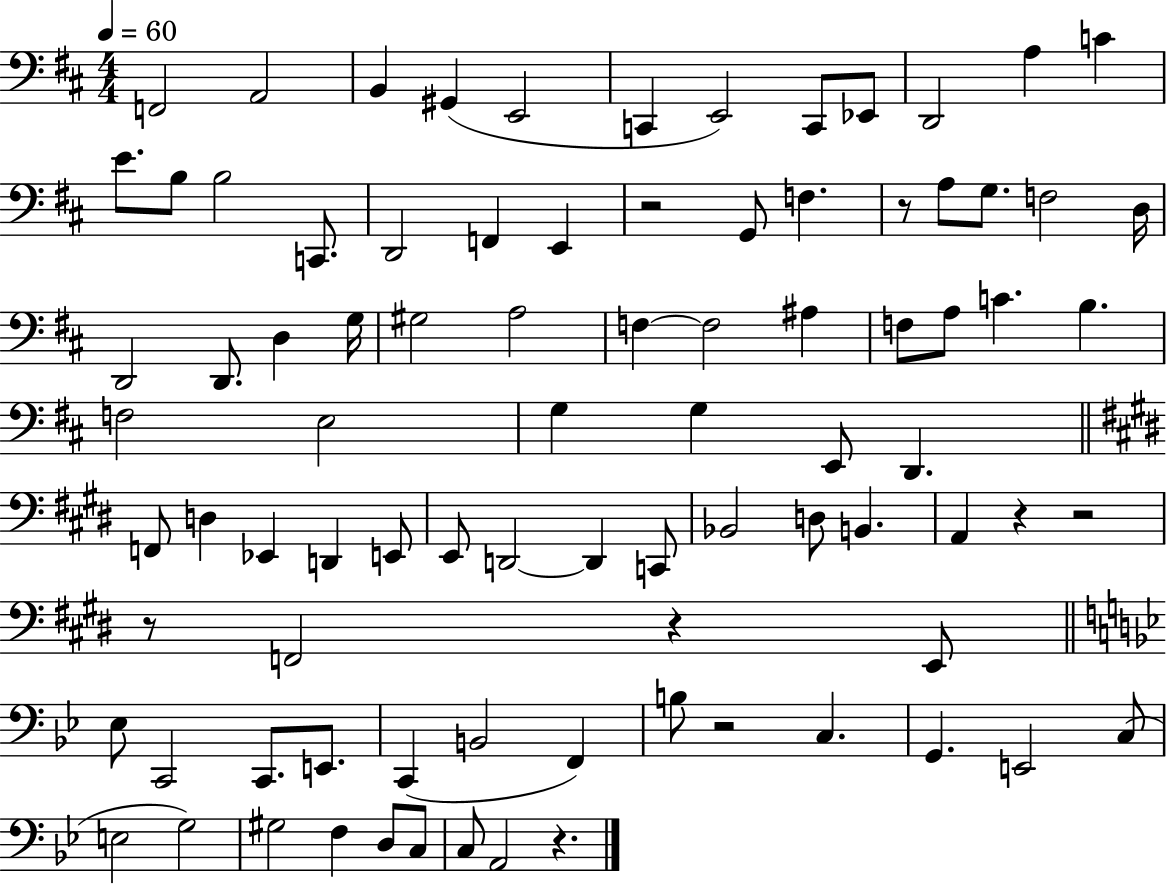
X:1
T:
M:4/4
L:1/8
Q:1/4=60
K:D clef=bass
=F,,4 A,,4 | B,,2 (^G,,2 E,,4 | =C,,2 E,,4) =C,, _E,, | D,,4 A,2 =C2 |
E3/2 B, B,4 =C,,3/2 | D,,4 =F,,2 E,,2 | z4 G,, =F,3 | z A, G,3/2 =F,4 D,/2 |
D,,4 D,,3/2 D,2 G,/2 | ^G,4 A,4 | =F,2- =F,4 ^A,2 | =F, A, =C3 B,3 |
=F,4 E,4 | G,2 G,2 E,, D,,3 ||
K:E clef=bass
=F,, =D,2 _E,,2 =D,,2 =E,, | E,, =D,,4- =D,,2 =C,, | _B,,4 =D, =B,,3 | A,,2 z2 z4 |
z =F,,4 z2 E,, ||
K:Gm clef=bass
E, C,,4 C,,3/2 =E,,3/2 | (C,,2 =B,,4 F,,2) | =B, z4 C,3 | G,,3 =E,,4 (C, |
=E,4 G,4) | ^G,4 F,2 D, C, | C, A,,4 z3 |]